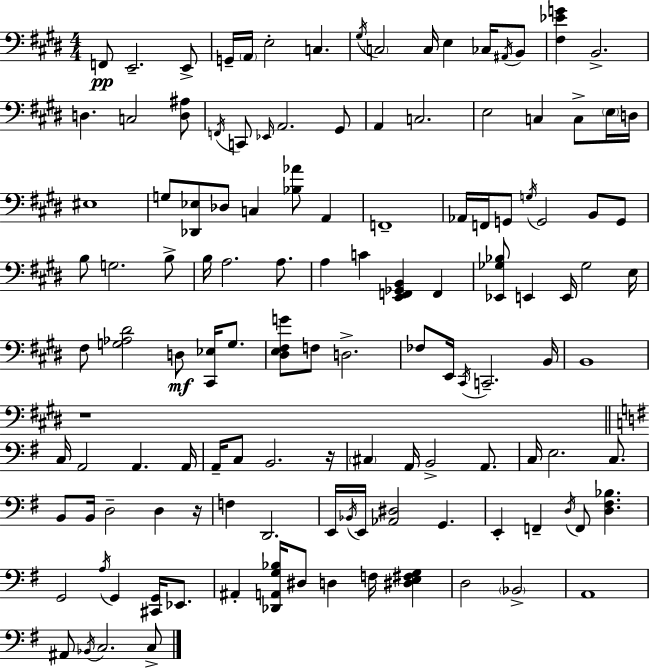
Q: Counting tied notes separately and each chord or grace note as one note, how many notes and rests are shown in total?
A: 126